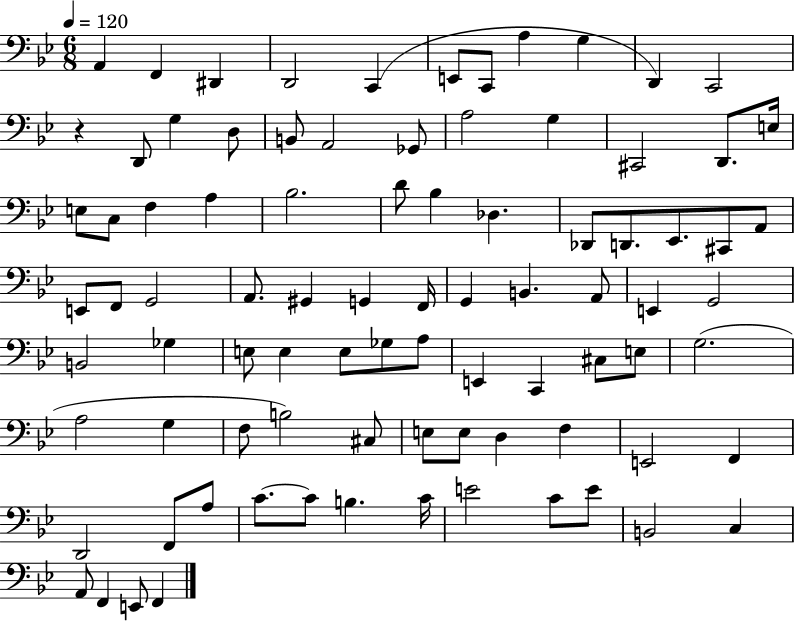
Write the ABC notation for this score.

X:1
T:
M:6/8
L:1/8
Q:1/4=120
K:Bb clef=bass
A,,2 F,,2 ^D,,2 | D,,4 (C,,2 | =E,, C,, A,2 G,2 | D,,2) C,,4 |
z2 D,, G,2 D, | =B,, A,,4 _G,, | A,4 G,2 | ^C,,4 D,,3/2 =E,/2 |
=E, C, F,2 A,2 | B,6 | D B,2 _D,3 | _D,, =D,,3/2 E,,3/2 ^C,, A,, |
=E,, F,, G,,4 | A,,3/2 ^G,,2 =G,,2 F,,/2 | G,,2 =B,,3 A,, | =E,,2 G,,4 |
=B,,4 _G,2 | =E, =E,2 =E, _G, A, | =E,,2 C,,2 ^C, =E, | (G,6 |
A,4 G,2 | F, =B,4) ^C, | =E, =E, D,2 F,2 | =E,,4 F,,2 |
D,,4 F,, A, | C3/2- C =B,3 C/2 | =E4 C =E | =B,,4 C,2 |
A,, F,,2 =E,, F,,2 |]